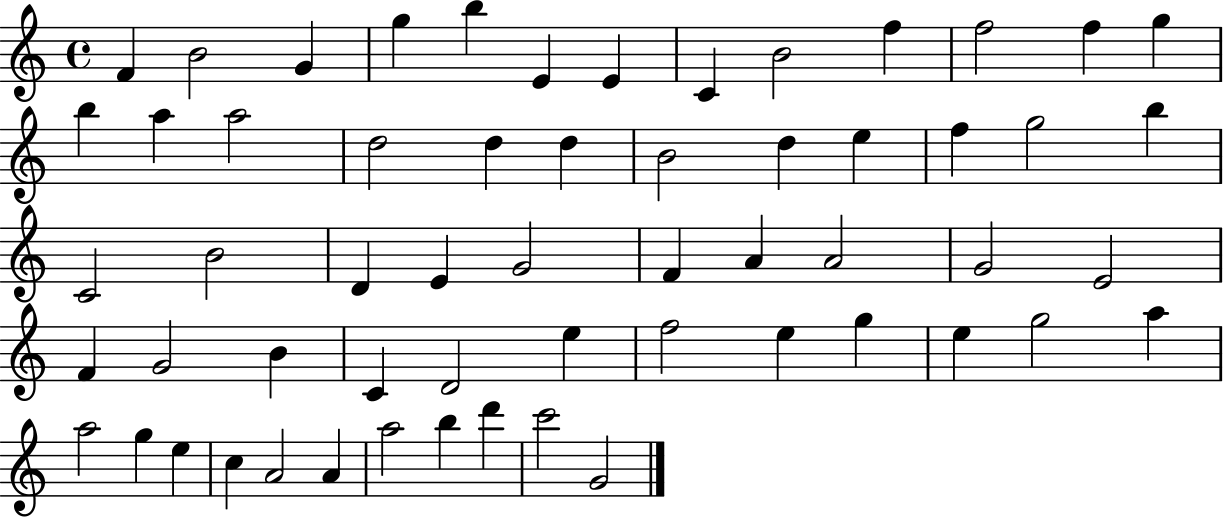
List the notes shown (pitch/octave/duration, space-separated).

F4/q B4/h G4/q G5/q B5/q E4/q E4/q C4/q B4/h F5/q F5/h F5/q G5/q B5/q A5/q A5/h D5/h D5/q D5/q B4/h D5/q E5/q F5/q G5/h B5/q C4/h B4/h D4/q E4/q G4/h F4/q A4/q A4/h G4/h E4/h F4/q G4/h B4/q C4/q D4/h E5/q F5/h E5/q G5/q E5/q G5/h A5/q A5/h G5/q E5/q C5/q A4/h A4/q A5/h B5/q D6/q C6/h G4/h